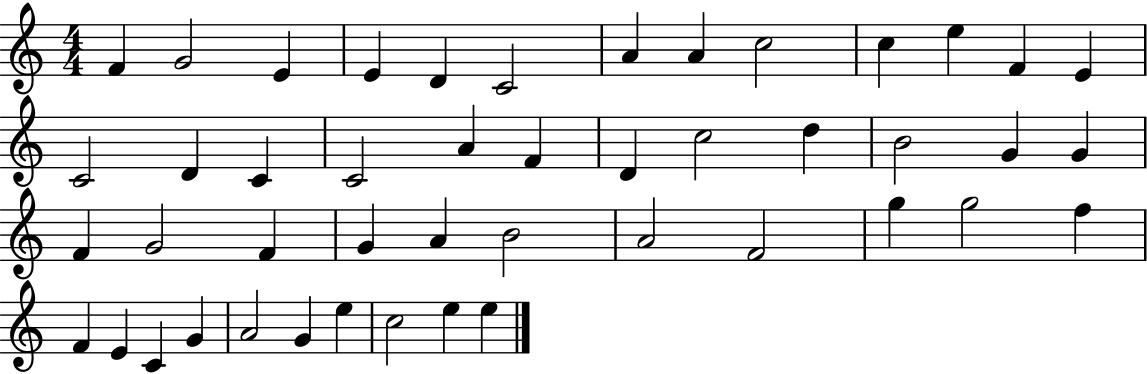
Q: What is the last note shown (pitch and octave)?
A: E5